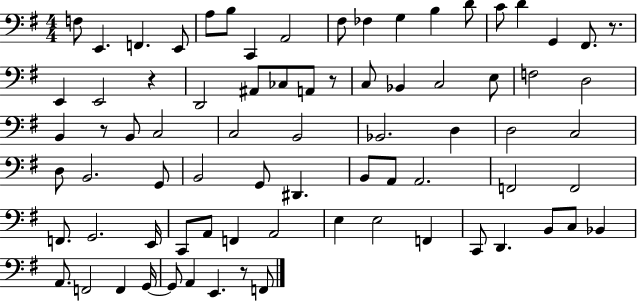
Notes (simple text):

F3/e E2/q. F2/q. E2/e A3/e B3/e C2/q A2/h F#3/e Fb3/q G3/q B3/q D4/e C4/e D4/q G2/q F#2/e. R/e. E2/q E2/h R/q D2/h A#2/e Cb3/e A2/e R/e C3/e Bb2/q C3/h E3/e F3/h D3/h B2/q R/e B2/e C3/h C3/h B2/h Bb2/h. D3/q D3/h C3/h D3/e B2/h. G2/e B2/h G2/e D#2/q. B2/e A2/e A2/h. F2/h F2/h F2/e. G2/h. E2/s C2/e A2/e F2/q A2/h E3/q E3/h F2/q C2/e D2/q. B2/e C3/e Bb2/q A2/e. F2/h F2/q G2/s G2/e A2/q E2/q. R/e F2/e